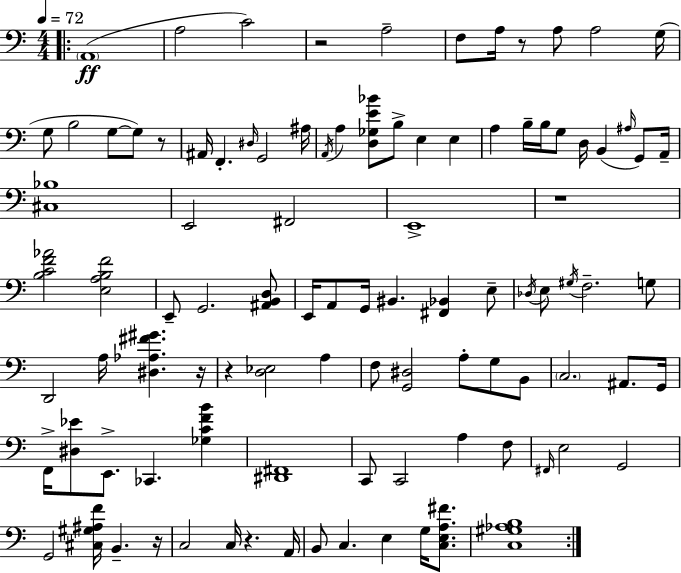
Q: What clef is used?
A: bass